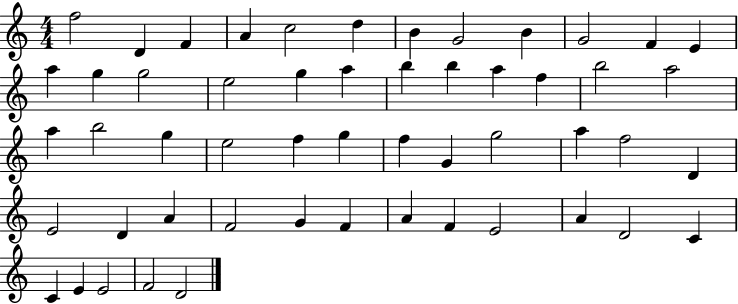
{
  \clef treble
  \numericTimeSignature
  \time 4/4
  \key c \major
  f''2 d'4 f'4 | a'4 c''2 d''4 | b'4 g'2 b'4 | g'2 f'4 e'4 | \break a''4 g''4 g''2 | e''2 g''4 a''4 | b''4 b''4 a''4 f''4 | b''2 a''2 | \break a''4 b''2 g''4 | e''2 f''4 g''4 | f''4 g'4 g''2 | a''4 f''2 d'4 | \break e'2 d'4 a'4 | f'2 g'4 f'4 | a'4 f'4 e'2 | a'4 d'2 c'4 | \break c'4 e'4 e'2 | f'2 d'2 | \bar "|."
}